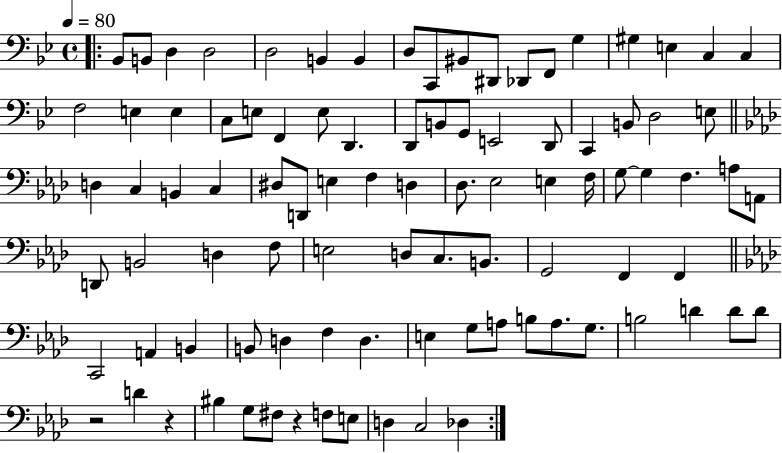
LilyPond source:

{
  \clef bass
  \time 4/4
  \defaultTimeSignature
  \key bes \major
  \tempo 4 = 80
  \repeat volta 2 { \bar ".|:" bes,8 b,8 d4 d2 | d2 b,4 b,4 | d8 c,8 bis,8 dis,8 des,8 f,8 g4 | gis4 e4 c4 c4 | \break f2 e4 e4 | c8 e8 f,4 e8 d,4. | d,8 b,8 g,8 e,2 d,8 | c,4 b,8 d2 e8 | \break \bar "||" \break \key aes \major d4 c4 b,4 c4 | dis8 d,8 e4 f4 d4 | des8. ees2 e4 f16 | g8~ g4 f4. a8 a,8 | \break d,8 b,2 d4 f8 | e2 d8 c8. b,8. | g,2 f,4 f,4 | \bar "||" \break \key f \minor c,2 a,4 b,4 | b,8 d4 f4 d4. | e4 g8 a8 b8 a8. g8. | b2 d'4 d'8 d'8 | \break r2 d'4 r4 | bis4 g8 fis8 r4 f8 e8 | d4 c2 des4 | }
}